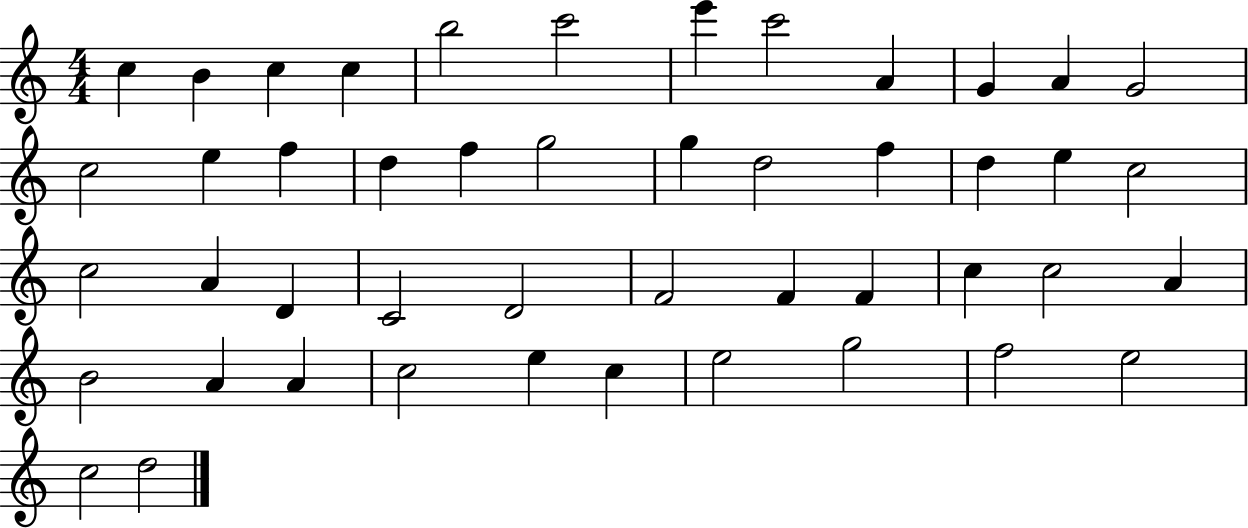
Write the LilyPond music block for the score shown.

{
  \clef treble
  \numericTimeSignature
  \time 4/4
  \key c \major
  c''4 b'4 c''4 c''4 | b''2 c'''2 | e'''4 c'''2 a'4 | g'4 a'4 g'2 | \break c''2 e''4 f''4 | d''4 f''4 g''2 | g''4 d''2 f''4 | d''4 e''4 c''2 | \break c''2 a'4 d'4 | c'2 d'2 | f'2 f'4 f'4 | c''4 c''2 a'4 | \break b'2 a'4 a'4 | c''2 e''4 c''4 | e''2 g''2 | f''2 e''2 | \break c''2 d''2 | \bar "|."
}